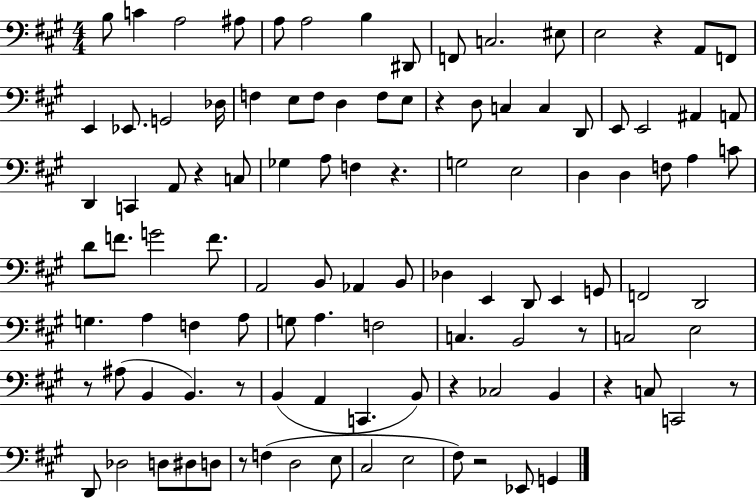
B3/e C4/q A3/h A#3/e A3/e A3/h B3/q D#2/e F2/e C3/h. E#3/e E3/h R/q A2/e F2/e E2/q Eb2/e. G2/h Db3/s F3/q E3/e F3/e D3/q F3/e E3/e R/q D3/e C3/q C3/q D2/e E2/e E2/h A#2/q A2/e D2/q C2/q A2/e R/q C3/e Gb3/q A3/e F3/q R/q. G3/h E3/h D3/q D3/q F3/e A3/q C4/e D4/e F4/e. G4/h F4/e. A2/h B2/e Ab2/q B2/e Db3/q E2/q D2/e E2/q G2/e F2/h D2/h G3/q. A3/q F3/q A3/e G3/e A3/q. F3/h C3/q. B2/h R/e C3/h E3/h R/e A#3/e B2/q B2/q. R/e B2/q A2/q C2/q. B2/e R/q Cb3/h B2/q R/q C3/e C2/h R/e D2/e Db3/h D3/e D#3/e D3/e R/e F3/q D3/h E3/e C#3/h E3/h F#3/e R/h Eb2/e G2/q